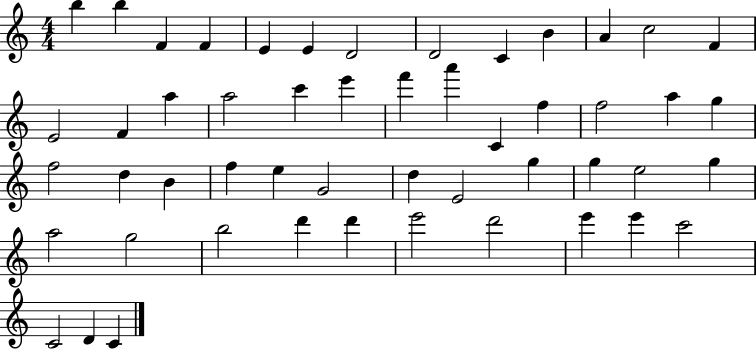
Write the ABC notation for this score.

X:1
T:
M:4/4
L:1/8
K:C
b2 b2 F2 F2 | E2 E2 D4 | D4 C2 B2 | A2 c4 F2 |
E4 F2 a2 | a4 c'2 e'2 | f'2 a'2 C2 f2 | f4 a2 g2 |
f4 d2 B2 | f2 e2 G4 | d2 E4 g2 | g2 e4 g2 |
a4 g4 | b4 d'2 d'2 | e'4 d'4 | e'2 e'2 c'4 |
C4 D2 C2 |]